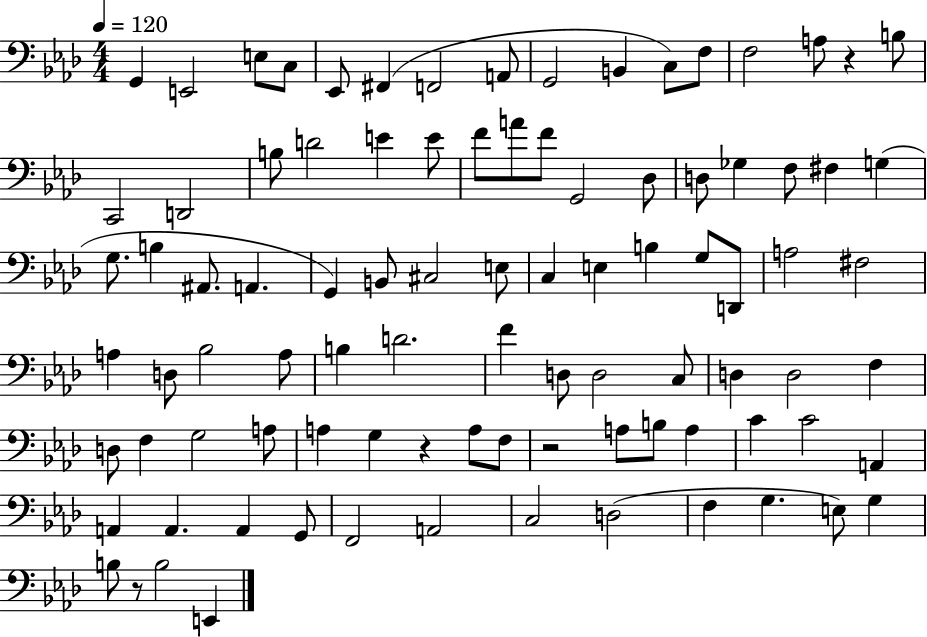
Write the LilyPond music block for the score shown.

{
  \clef bass
  \numericTimeSignature
  \time 4/4
  \key aes \major
  \tempo 4 = 120
  g,4 e,2 e8 c8 | ees,8 fis,4( f,2 a,8 | g,2 b,4 c8) f8 | f2 a8 r4 b8 | \break c,2 d,2 | b8 d'2 e'4 e'8 | f'8 a'8 f'8 g,2 des8 | d8 ges4 f8 fis4 g4( | \break g8. b4 ais,8. a,4. | g,4) b,8 cis2 e8 | c4 e4 b4 g8 d,8 | a2 fis2 | \break a4 d8 bes2 a8 | b4 d'2. | f'4 d8 d2 c8 | d4 d2 f4 | \break d8 f4 g2 a8 | a4 g4 r4 a8 f8 | r2 a8 b8 a4 | c'4 c'2 a,4 | \break a,4 a,4. a,4 g,8 | f,2 a,2 | c2 d2( | f4 g4. e8) g4 | \break b8 r8 b2 e,4 | \bar "|."
}